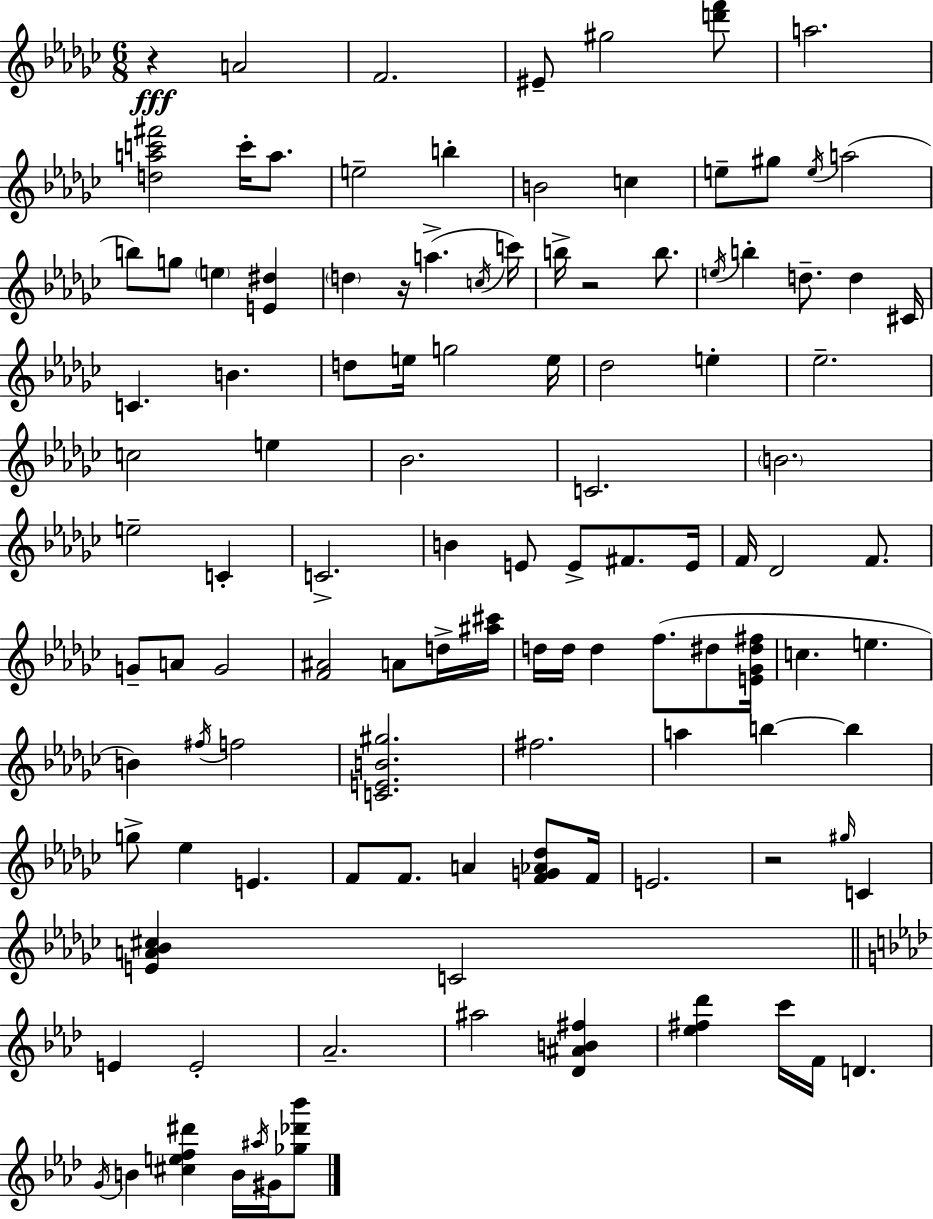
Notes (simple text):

R/q A4/h F4/h. E#4/e G#5/h [D6,F6]/e A5/h. [D5,A5,C6,F#6]/h C6/s A5/e. E5/h B5/q B4/h C5/q E5/e G#5/e {E5/s} A5/h B5/e G5/e E5/q [E4,D#5]/q D5/q R/s A5/q. {C5/s} C6/s B5/s R/h B5/e. {E5/s} B5/q D5/e. D5/q C#4/s C4/q. B4/q. D5/e E5/s G5/h E5/s Db5/h E5/q Eb5/h. C5/h E5/q Bb4/h. C4/h. B4/h. E5/h C4/q C4/h. B4/q E4/e E4/e F#4/e. E4/s F4/s Db4/h F4/e. G4/e A4/e G4/h [F4,A#4]/h A4/e D5/s [A#5,C#6]/s D5/s D5/s D5/q F5/e. D#5/e [E4,Gb4,D#5,F#5]/s C5/q. E5/q. B4/q {F#5/s} F5/h [C4,E4,B4,G#5]/h. F#5/h. A5/q B5/q B5/q G5/e Eb5/q E4/q. F4/e F4/e. A4/q [F4,G4,Ab4,Db5]/e F4/s E4/h. R/h {G#5/s} C4/q [E4,A4,Bb4,C#5]/q C4/h E4/q E4/h Ab4/h. A#5/h [Db4,A#4,B4,F#5]/q [Eb5,F#5,Db6]/q C6/s F4/s D4/q. {G4/s} B4/q [C#5,E5,F5,D#6]/q B4/s {A#5/s} G#4/s [Gb5,Db6,Bb6]/e